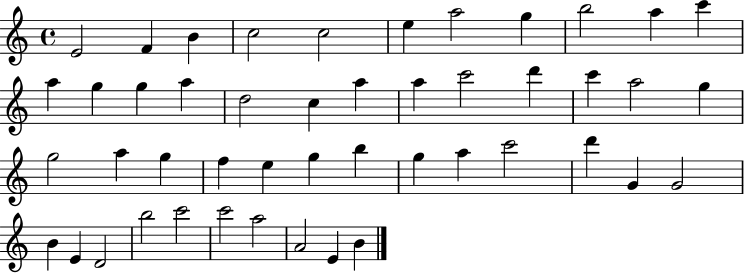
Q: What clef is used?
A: treble